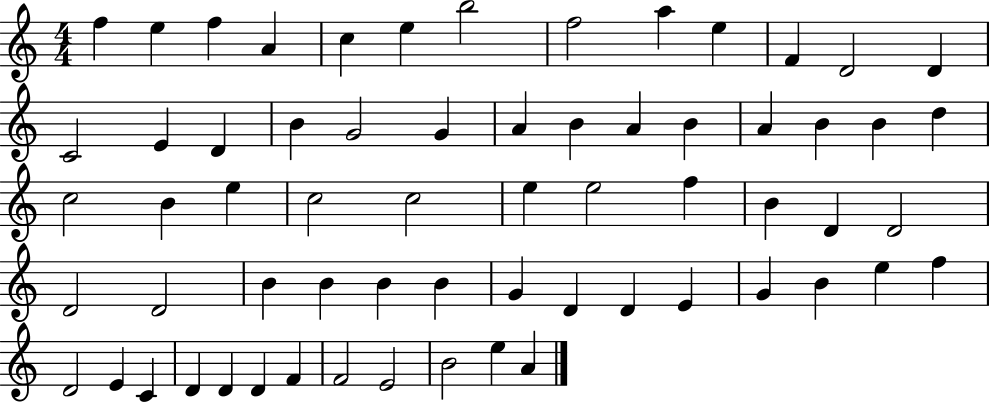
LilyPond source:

{
  \clef treble
  \numericTimeSignature
  \time 4/4
  \key c \major
  f''4 e''4 f''4 a'4 | c''4 e''4 b''2 | f''2 a''4 e''4 | f'4 d'2 d'4 | \break c'2 e'4 d'4 | b'4 g'2 g'4 | a'4 b'4 a'4 b'4 | a'4 b'4 b'4 d''4 | \break c''2 b'4 e''4 | c''2 c''2 | e''4 e''2 f''4 | b'4 d'4 d'2 | \break d'2 d'2 | b'4 b'4 b'4 b'4 | g'4 d'4 d'4 e'4 | g'4 b'4 e''4 f''4 | \break d'2 e'4 c'4 | d'4 d'4 d'4 f'4 | f'2 e'2 | b'2 e''4 a'4 | \break \bar "|."
}